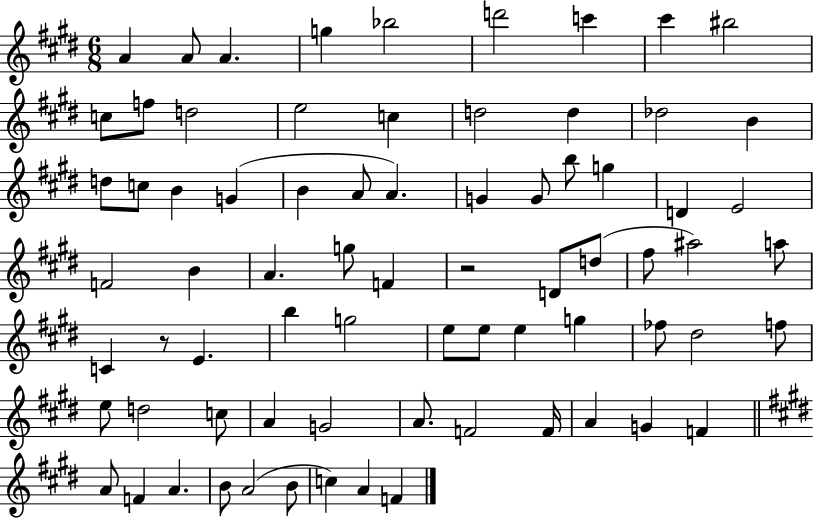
{
  \clef treble
  \numericTimeSignature
  \time 6/8
  \key e \major
  a'4 a'8 a'4. | g''4 bes''2 | d'''2 c'''4 | cis'''4 bis''2 | \break c''8 f''8 d''2 | e''2 c''4 | d''2 d''4 | des''2 b'4 | \break d''8 c''8 b'4 g'4( | b'4 a'8 a'4.) | g'4 g'8 b''8 g''4 | d'4 e'2 | \break f'2 b'4 | a'4. g''8 f'4 | r2 d'8 d''8( | fis''8 ais''2) a''8 | \break c'4 r8 e'4. | b''4 g''2 | e''8 e''8 e''4 g''4 | fes''8 dis''2 f''8 | \break e''8 d''2 c''8 | a'4 g'2 | a'8. f'2 f'16 | a'4 g'4 f'4 | \break \bar "||" \break \key e \major a'8 f'4 a'4. | b'8 a'2( b'8 | c''4) a'4 f'4 | \bar "|."
}